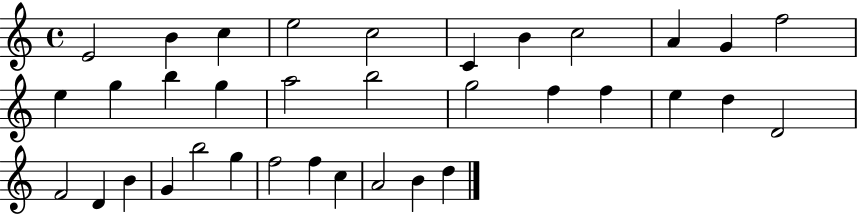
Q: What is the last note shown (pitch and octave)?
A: D5